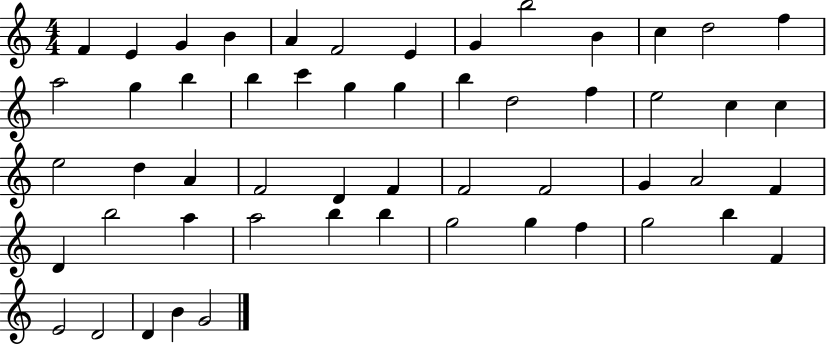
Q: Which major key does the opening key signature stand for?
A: C major